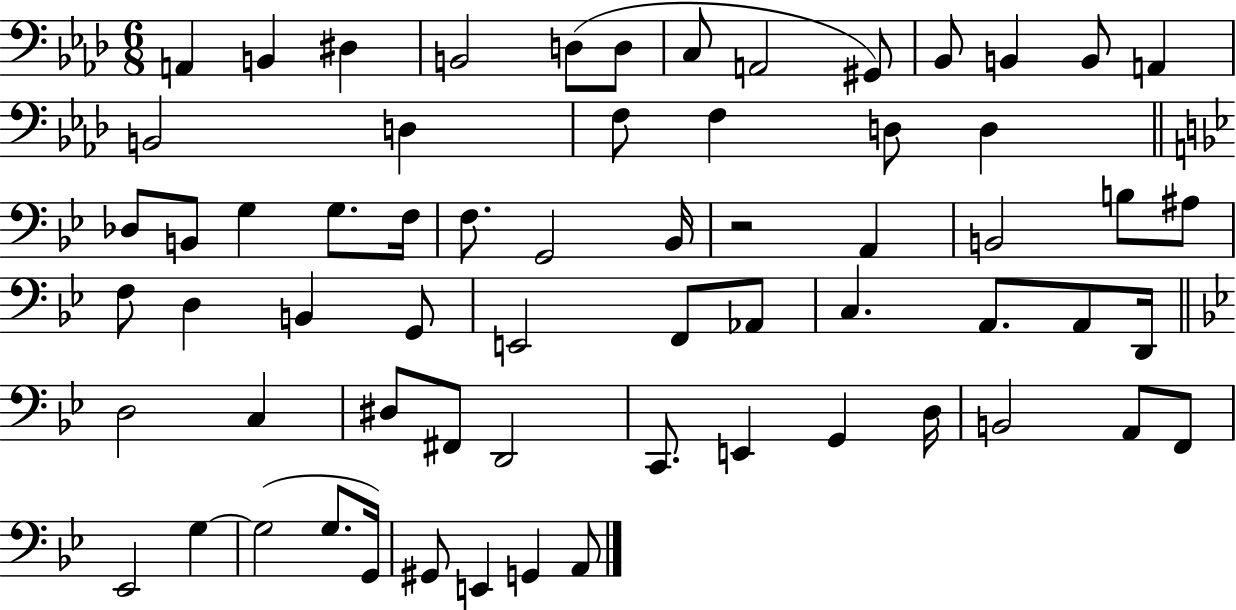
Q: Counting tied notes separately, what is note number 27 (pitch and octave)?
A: Bb2